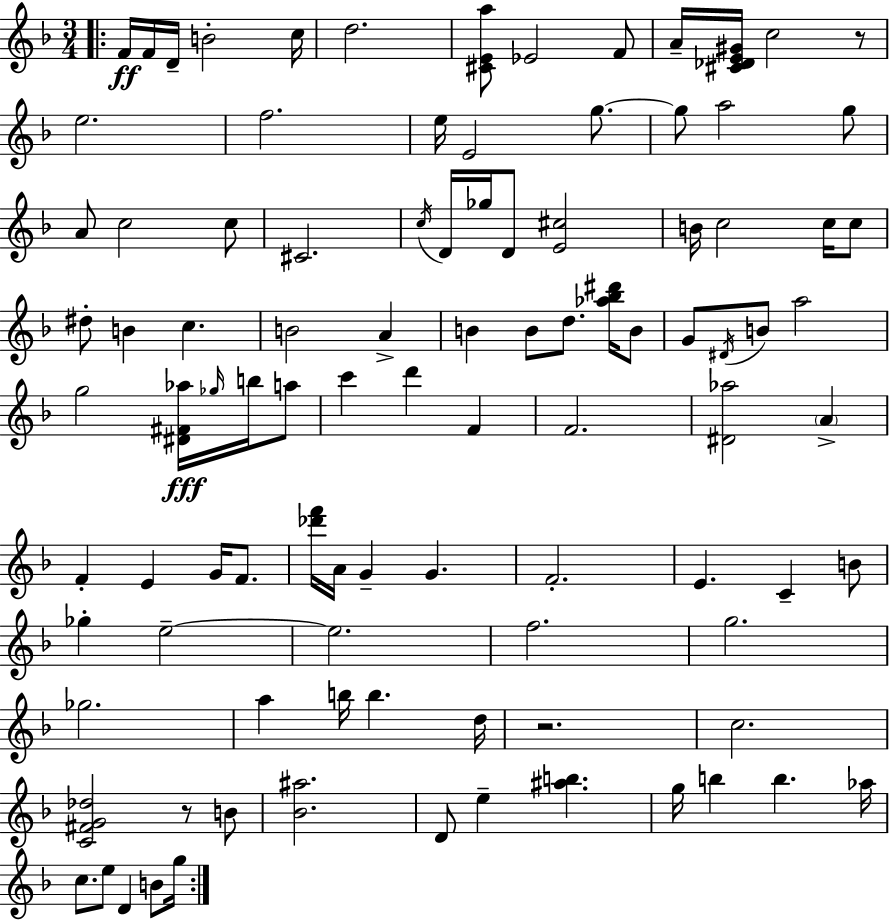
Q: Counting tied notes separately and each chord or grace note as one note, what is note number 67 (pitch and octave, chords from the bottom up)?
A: F4